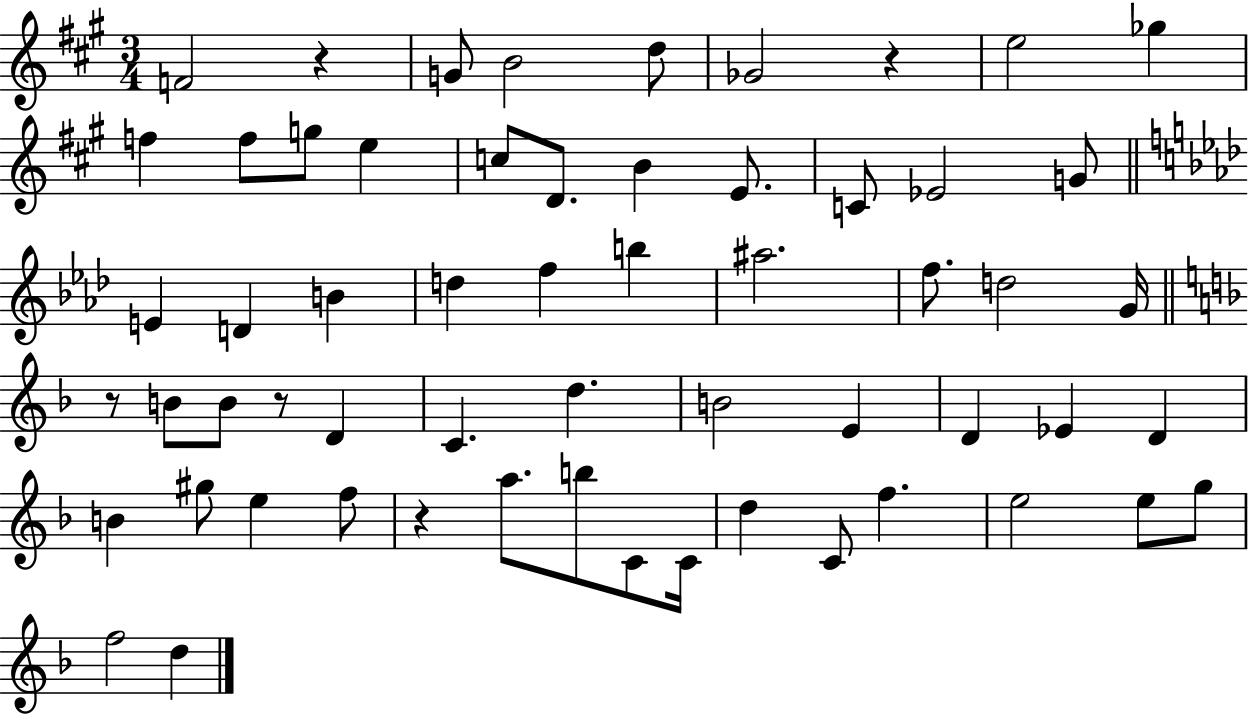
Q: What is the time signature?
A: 3/4